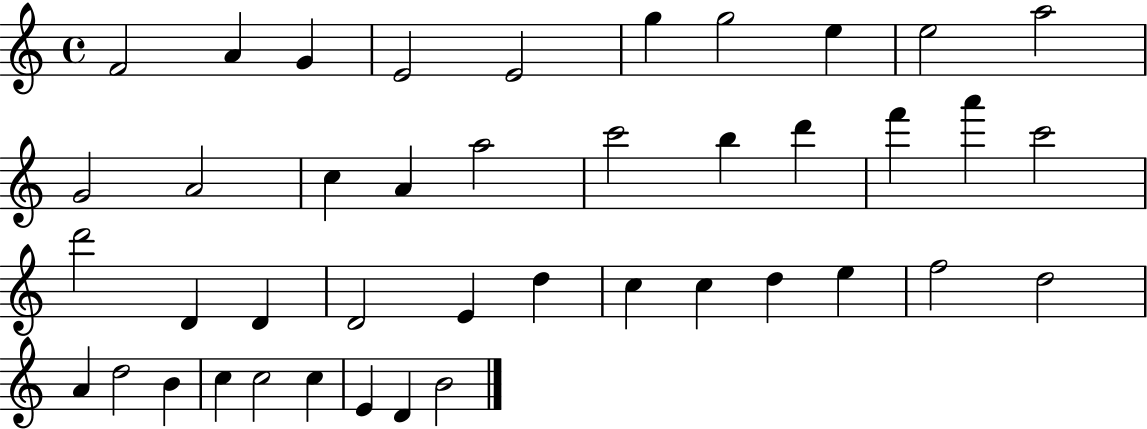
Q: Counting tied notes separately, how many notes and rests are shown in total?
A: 42